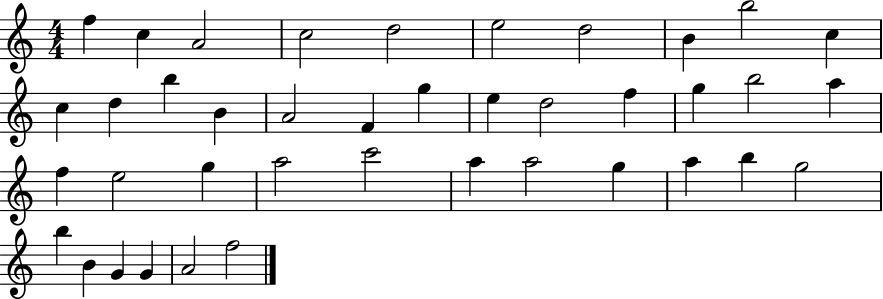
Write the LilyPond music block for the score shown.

{
  \clef treble
  \numericTimeSignature
  \time 4/4
  \key c \major
  f''4 c''4 a'2 | c''2 d''2 | e''2 d''2 | b'4 b''2 c''4 | \break c''4 d''4 b''4 b'4 | a'2 f'4 g''4 | e''4 d''2 f''4 | g''4 b''2 a''4 | \break f''4 e''2 g''4 | a''2 c'''2 | a''4 a''2 g''4 | a''4 b''4 g''2 | \break b''4 b'4 g'4 g'4 | a'2 f''2 | \bar "|."
}